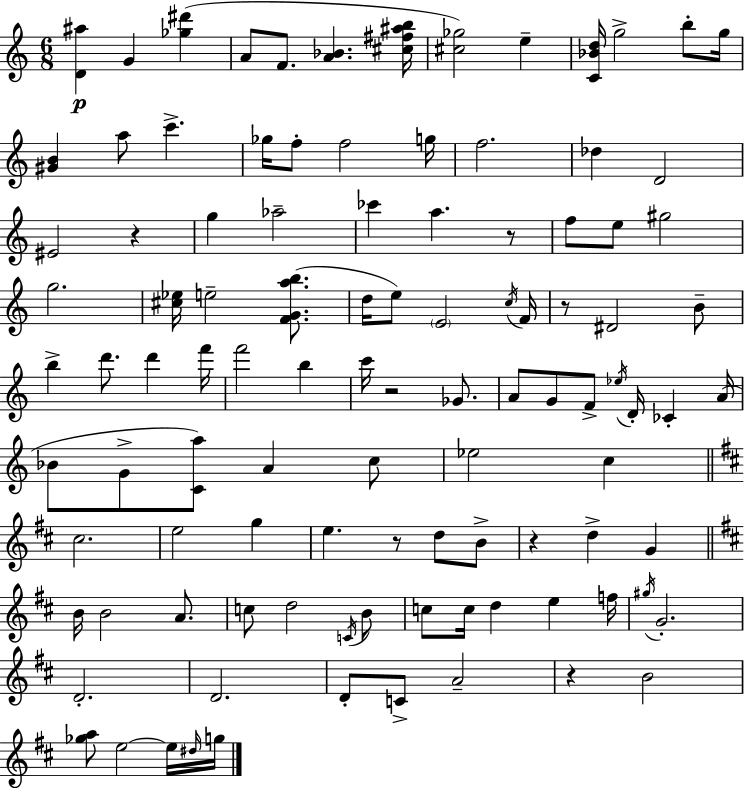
X:1
T:
M:6/8
L:1/8
K:Am
!p![D^a]2 G2 ([_g^d']2 | A F3/2 [A_B]3 [^c^f^a=b]/2 | [^c_g]4) !tenuto!e2 | [C_Bd]/2 !accent!g4 .=b g/2 |
[^GB]2 a !accent!c'3 | _g/2 .f f4 =g/2 | f6 | _d2 =D4 |
^E4 z2 | g2 !tenuto!_a4 | _c'2 a3 z | f e ^g4 |
g6 | [^c_e]/2 !tenuto!=e4 ([FGab]3/2 | d/2 e) E4 {/c/2} F/2 | z ^D4 !tenuto!B |
!accent!b2 d'3/2 d'2 f'/2 | f'4 b2 | c'/2 z4 _G3/2 | A G !accent!F {/_e/2} .D/2 ._C2 (A/2 |
_B !accent!G [Ca]) A2 c | _e4 c2 ||
K:D
c6 | e4 g2 | e3 z d !accent!B | z2 !accent!d2 G2 ||
K:D
B/2 B4 A3/2 | =c d4 {/=C/2} B | =c =c/2 d2 e2 =f/2 | {/^g/2} .=G6 |
.D6 | D6 | .D !accent!=C !tenuto!A4 | z2 B4 |
[_ga] e4- e/2 {^d/2} =g/2 |]